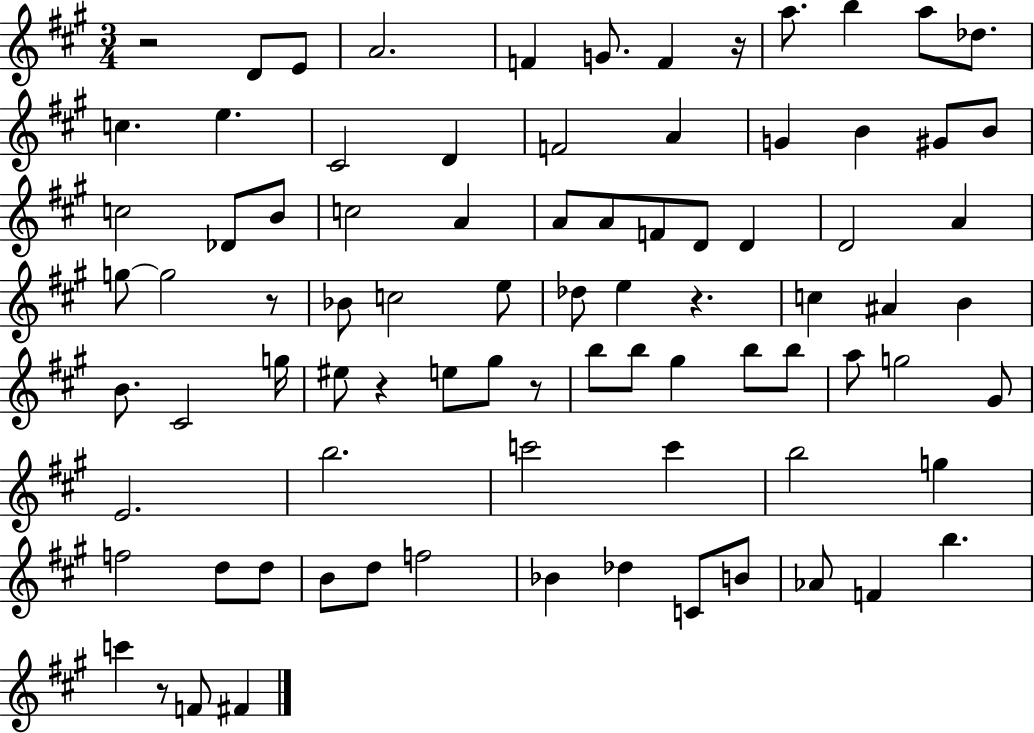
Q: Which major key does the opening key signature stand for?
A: A major